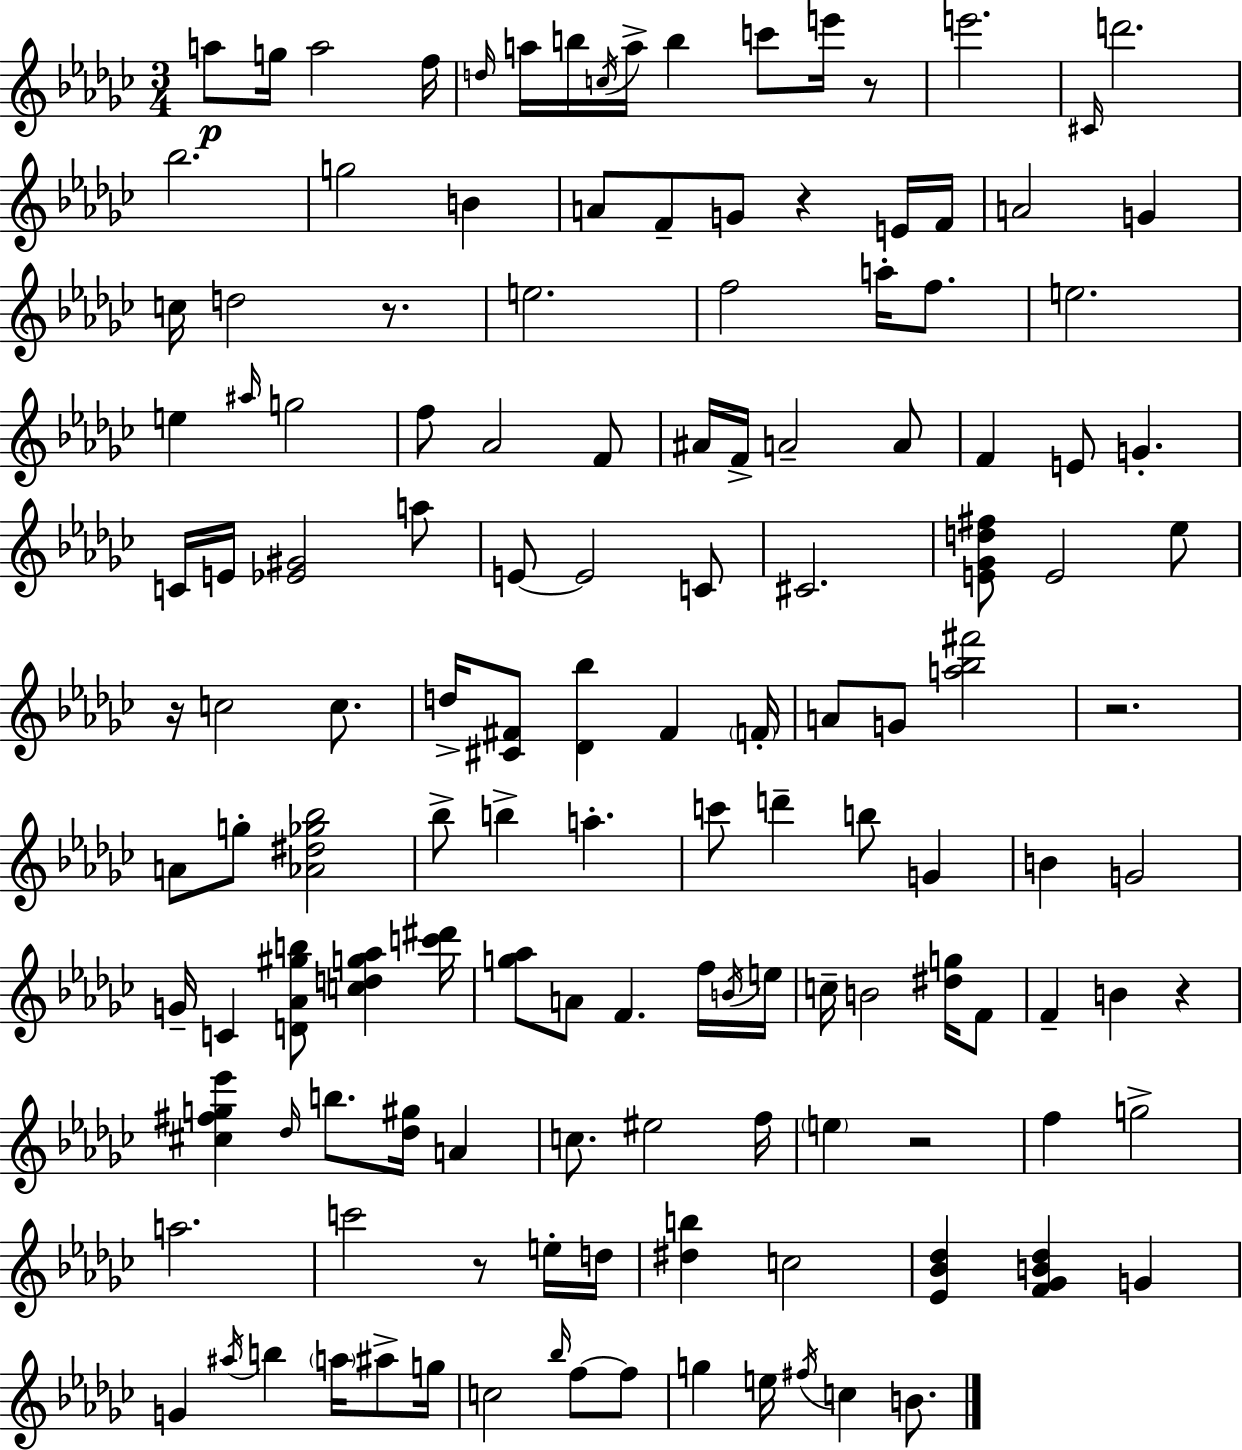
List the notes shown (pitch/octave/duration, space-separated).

A5/e G5/s A5/h F5/s {D5/s} A5/s B5/s {C5/s} A5/s B5/q C6/e E6/s R/e E6/h. {C#4/s} D6/h. Bb5/h. G5/h B4/q A4/e F4/e G4/e R/q E4/s F4/s A4/h G4/q C5/s D5/h R/e. E5/h. F5/h A5/s F5/e. E5/h. E5/q {A#5/s} G5/h F5/e Ab4/h F4/e A#4/s F4/s A4/h A4/e F4/q E4/e G4/q. C4/s E4/s [Eb4,G#4]/h A5/e E4/e E4/h C4/e C#4/h. [E4,Gb4,D5,F#5]/e E4/h Eb5/e R/s C5/h C5/e. D5/s [C#4,F#4]/e [Db4,Bb5]/q F#4/q F4/s A4/e G4/e [A5,Bb5,F#6]/h R/h. A4/e G5/e [Ab4,D#5,Gb5,Bb5]/h Bb5/e B5/q A5/q. C6/e D6/q B5/e G4/q B4/q G4/h G4/s C4/q [D4,Ab4,G#5,B5]/e [C5,D5,G5,Ab5]/q [C6,D#6]/s [G5,Ab5]/e A4/e F4/q. F5/s {B4/s} E5/s C5/s B4/h [D#5,G5]/s F4/e F4/q B4/q R/q [C#5,F#5,G5,Eb6]/q {Db5/s} B5/e. [Db5,G#5]/s A4/q C5/e. E#5/h F5/s E5/q R/h F5/q G5/h A5/h. C6/h R/e E5/s D5/s [D#5,B5]/q C5/h [Eb4,Bb4,Db5]/q [F4,Gb4,B4,Db5]/q G4/q G4/q {A#5/s} B5/q A5/s A#5/e G5/s C5/h {Bb5/s} F5/e F5/e G5/q E5/s {F#5/s} C5/q B4/e.